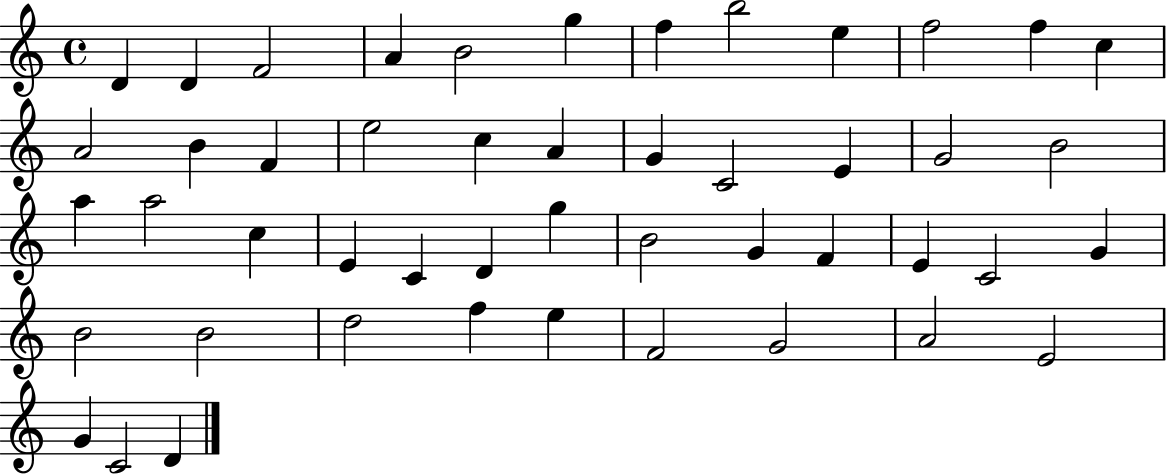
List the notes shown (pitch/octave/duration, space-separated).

D4/q D4/q F4/h A4/q B4/h G5/q F5/q B5/h E5/q F5/h F5/q C5/q A4/h B4/q F4/q E5/h C5/q A4/q G4/q C4/h E4/q G4/h B4/h A5/q A5/h C5/q E4/q C4/q D4/q G5/q B4/h G4/q F4/q E4/q C4/h G4/q B4/h B4/h D5/h F5/q E5/q F4/h G4/h A4/h E4/h G4/q C4/h D4/q